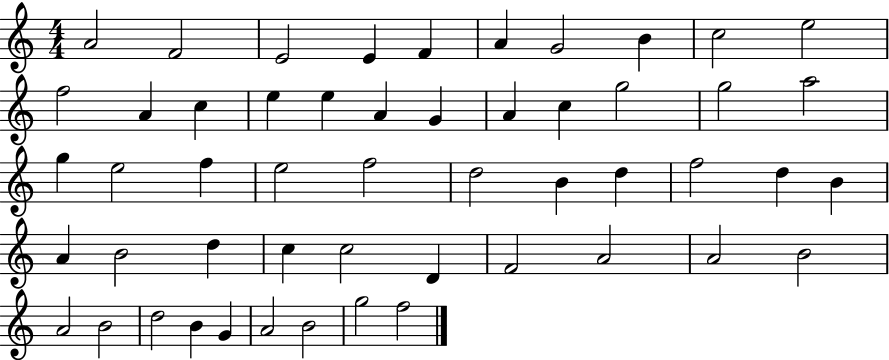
{
  \clef treble
  \numericTimeSignature
  \time 4/4
  \key c \major
  a'2 f'2 | e'2 e'4 f'4 | a'4 g'2 b'4 | c''2 e''2 | \break f''2 a'4 c''4 | e''4 e''4 a'4 g'4 | a'4 c''4 g''2 | g''2 a''2 | \break g''4 e''2 f''4 | e''2 f''2 | d''2 b'4 d''4 | f''2 d''4 b'4 | \break a'4 b'2 d''4 | c''4 c''2 d'4 | f'2 a'2 | a'2 b'2 | \break a'2 b'2 | d''2 b'4 g'4 | a'2 b'2 | g''2 f''2 | \break \bar "|."
}